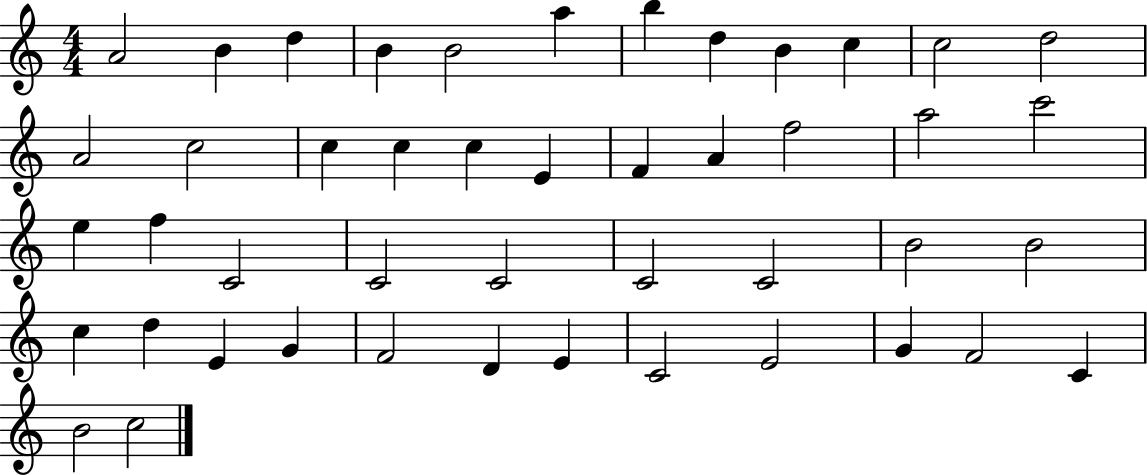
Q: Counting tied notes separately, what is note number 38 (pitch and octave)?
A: D4